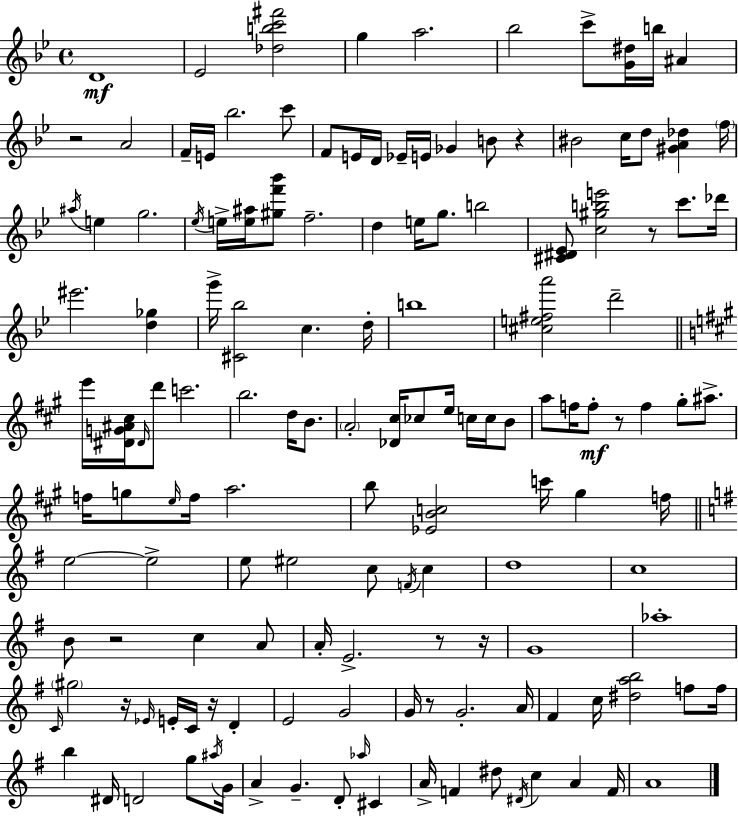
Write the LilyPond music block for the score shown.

{
  \clef treble
  \time 4/4
  \defaultTimeSignature
  \key g \minor
  d'1\mf | ees'2 <des'' b'' c''' fis'''>2 | g''4 a''2. | bes''2 c'''8-> <g' dis''>16 b''16 ais'4 | \break r2 a'2 | f'16-- e'16 bes''2. c'''8 | f'8 e'16 d'16 ees'16-- e'16 ges'4 b'8 r4 | bis'2 c''16 d''8 <gis' a' des''>4 \parenthesize f''16 | \break \acciaccatura { ais''16 } e''4 g''2. | \acciaccatura { ees''16 } e''16-> <e'' ais''>16 <gis'' f''' bes'''>8 f''2.-- | d''4 e''16 g''8. b''2 | <cis' dis' ees'>8 <c'' gis'' b'' e'''>2 r8 c'''8. des'''16 | \break eis'''2. <d'' ges''>4 | g'''16-> <cis' bes''>2 c''4. d''16-. | b''1 | <cis'' e'' fis'' a'''>2 d'''2-- | \break \bar "||" \break \key a \major e'''16 <dis' g' ais' cis''>16 \grace { dis'16 } d'''8 c'''2. | b''2. d''16 b'8. | \parenthesize a'2-. <des' cis''>16 ces''8 e''16 c''16 c''16 b'8 | a''8 f''16 f''8-.\mf r8 f''4 gis''8-. ais''8.-> | \break f''16 g''8 \grace { e''16 } f''16 a''2. | b''8 <ees' b' c''>2 c'''16 gis''4 f''16 | \bar "||" \break \key e \minor e''2~ e''2-> | e''8 eis''2 c''8 \acciaccatura { f'16 } c''4 | d''1 | c''1 | \break b'8 r2 c''4 a'8 | a'16-. e'2.-> r8 r16 | g'1 | aes''1-. | \break \grace { c'16 } \parenthesize gis''2 r16 \grace { ees'16 } e'16-. c'16 r16 d'4-. | e'2 g'2 | g'16 r8 g'2.-. a'16 | fis'4 c''16 <dis'' a'' b''>2 f''8 f''16 | \break b''4 dis'16 d'2 g''8 \acciaccatura { ais''16 } g'16 | a'4-> g'4.-- d'8-. \grace { aes''16 } cis'4 | a'16-> f'4 dis''8 \acciaccatura { dis'16 } c''4 a'4 f'16 | a'1 | \break \bar "|."
}